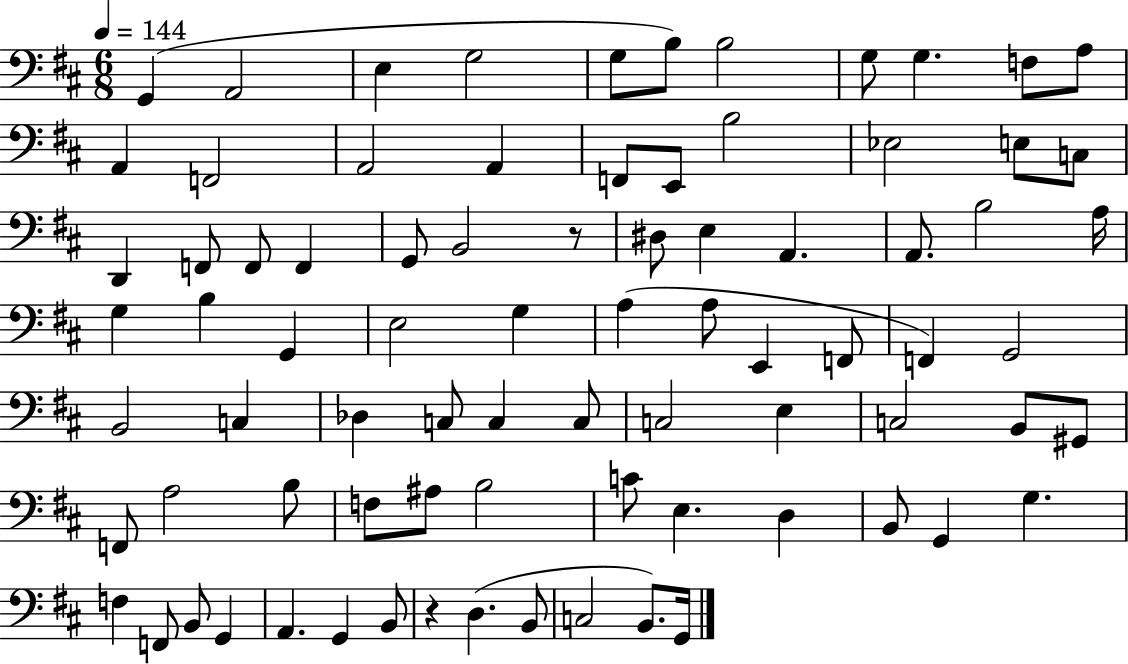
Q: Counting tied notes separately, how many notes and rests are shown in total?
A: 81